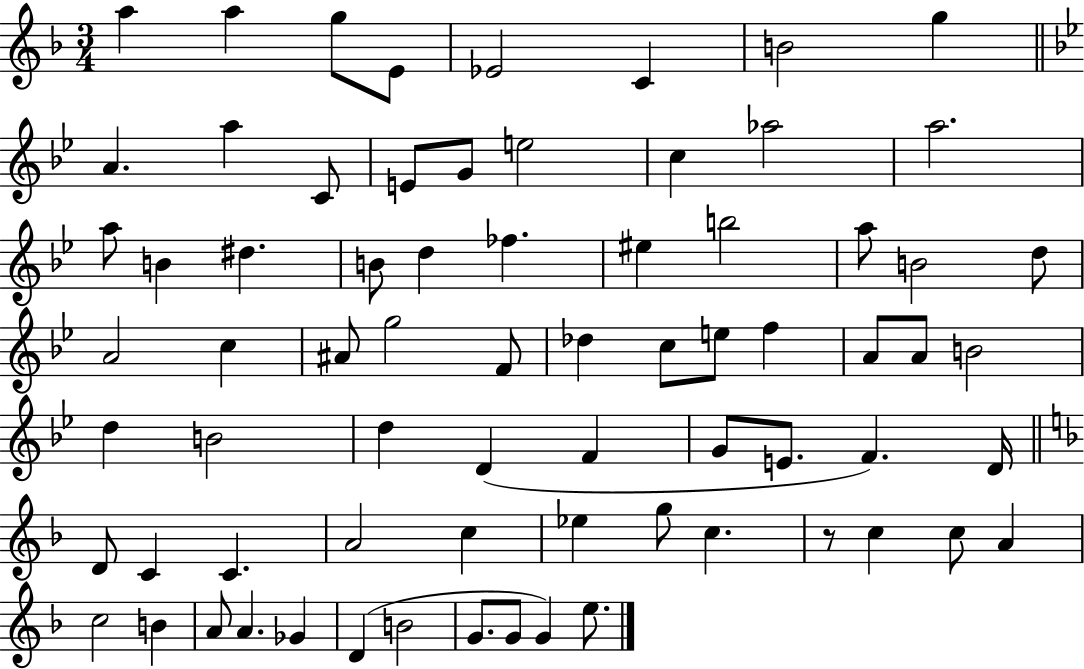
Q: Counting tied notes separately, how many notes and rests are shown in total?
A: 72